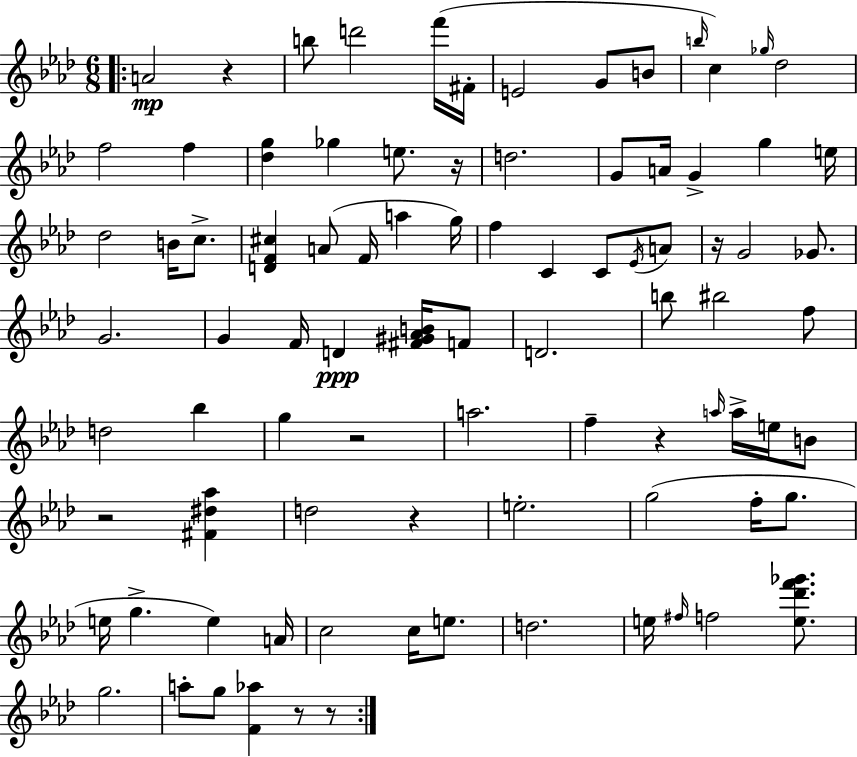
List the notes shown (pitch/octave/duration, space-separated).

A4/h R/q B5/e D6/h F6/s F#4/s E4/h G4/e B4/e {B5/s} C5/q {Gb5/s} Db5/h F5/h F5/q [Db5,G5]/q Gb5/q E5/e. R/s D5/h. G4/e A4/s G4/q G5/q E5/s Db5/h B4/s C5/e. [D4,F4,C#5]/q A4/e F4/s A5/q G5/s F5/q C4/q C4/e {Eb4/s} A4/e R/s G4/h Gb4/e. G4/h. G4/q F4/s D4/q [F#4,G#4,Ab4,B4]/s F4/e D4/h. B5/e B#5/h F5/e D5/h Bb5/q G5/q R/h A5/h. F5/q R/q {A5/s} A5/s E5/s B4/e R/h [F#4,D#5,Ab5]/q D5/h R/q E5/h. G5/h F5/s G5/e. E5/s G5/q. E5/q A4/s C5/h C5/s E5/e. D5/h. E5/s {F#5/s} F5/h [E5,Db6,F6,Gb6]/e. G5/h. A5/e G5/e [F4,Ab5]/q R/e R/e